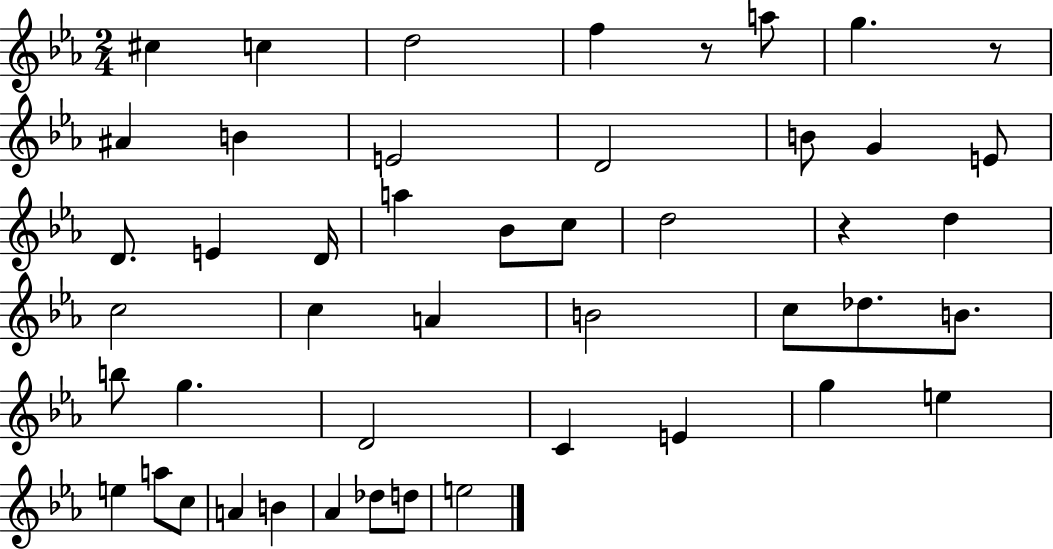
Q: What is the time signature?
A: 2/4